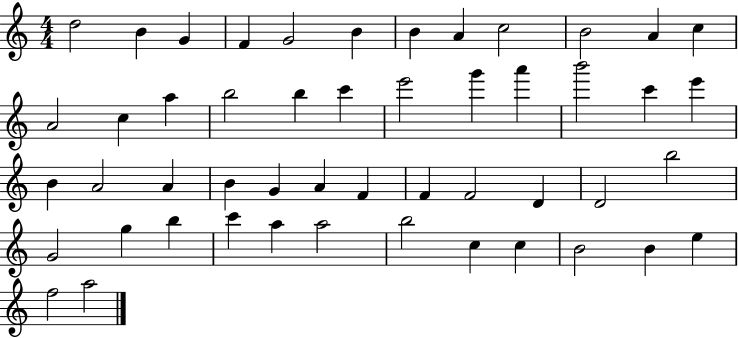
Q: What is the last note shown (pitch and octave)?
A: A5